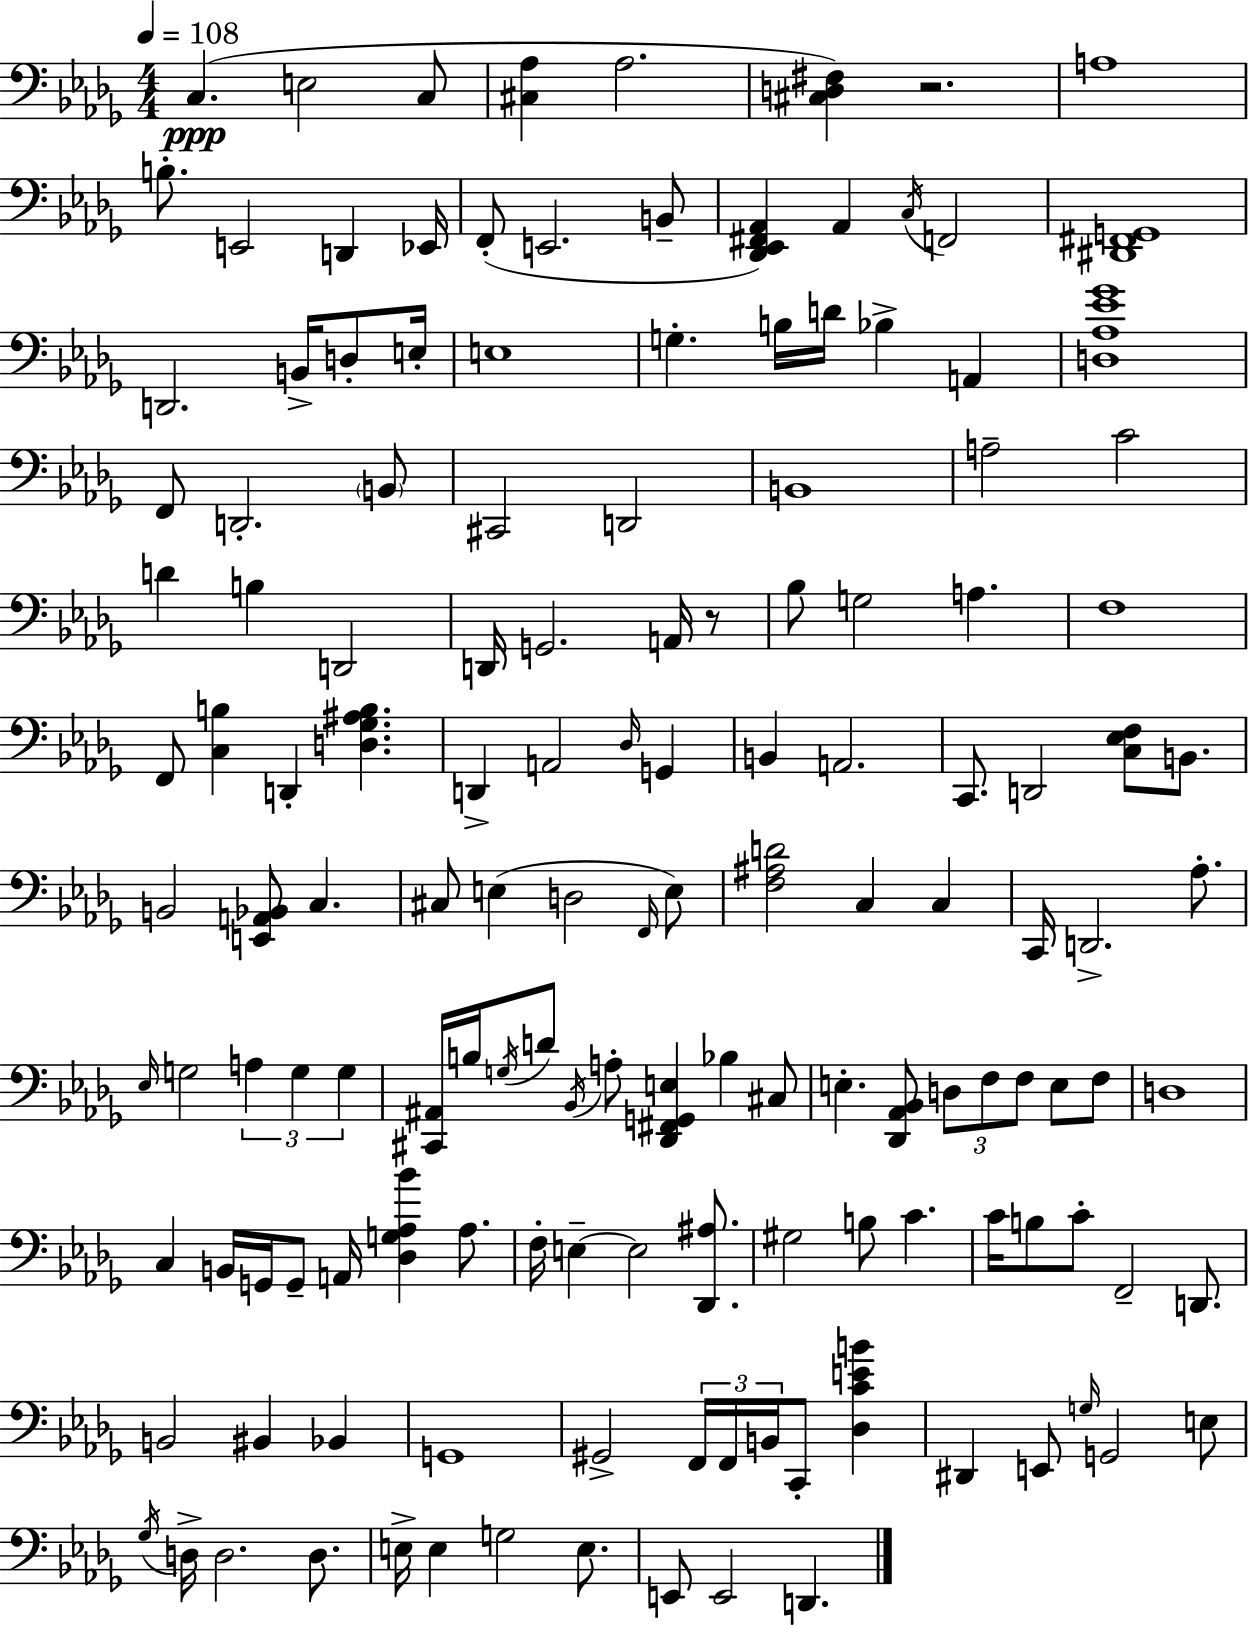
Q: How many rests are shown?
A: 2